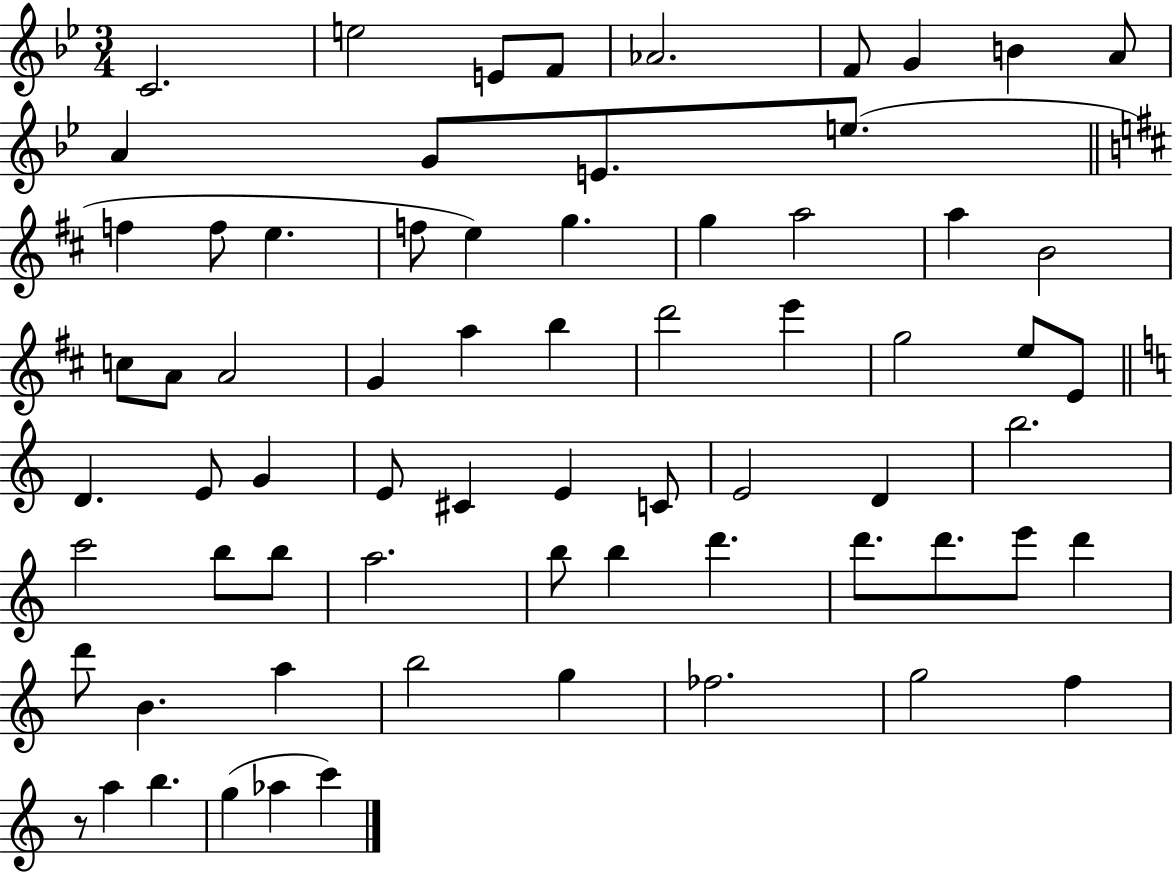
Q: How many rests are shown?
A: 1